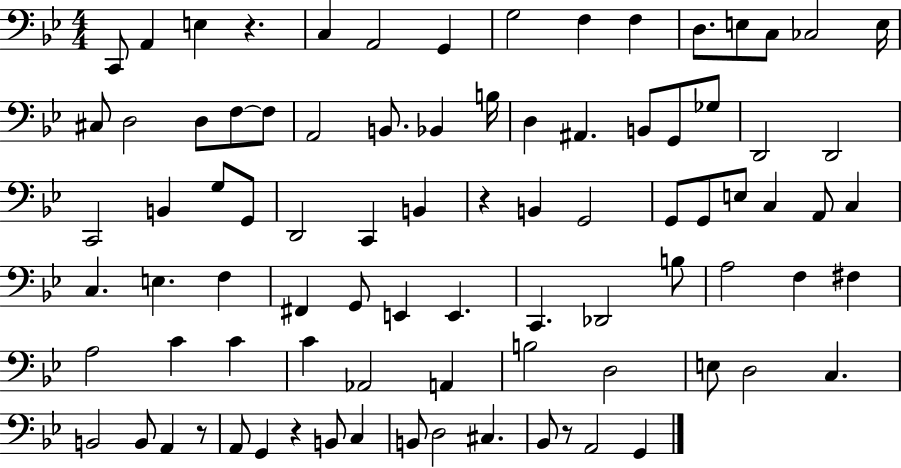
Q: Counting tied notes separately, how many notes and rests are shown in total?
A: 87